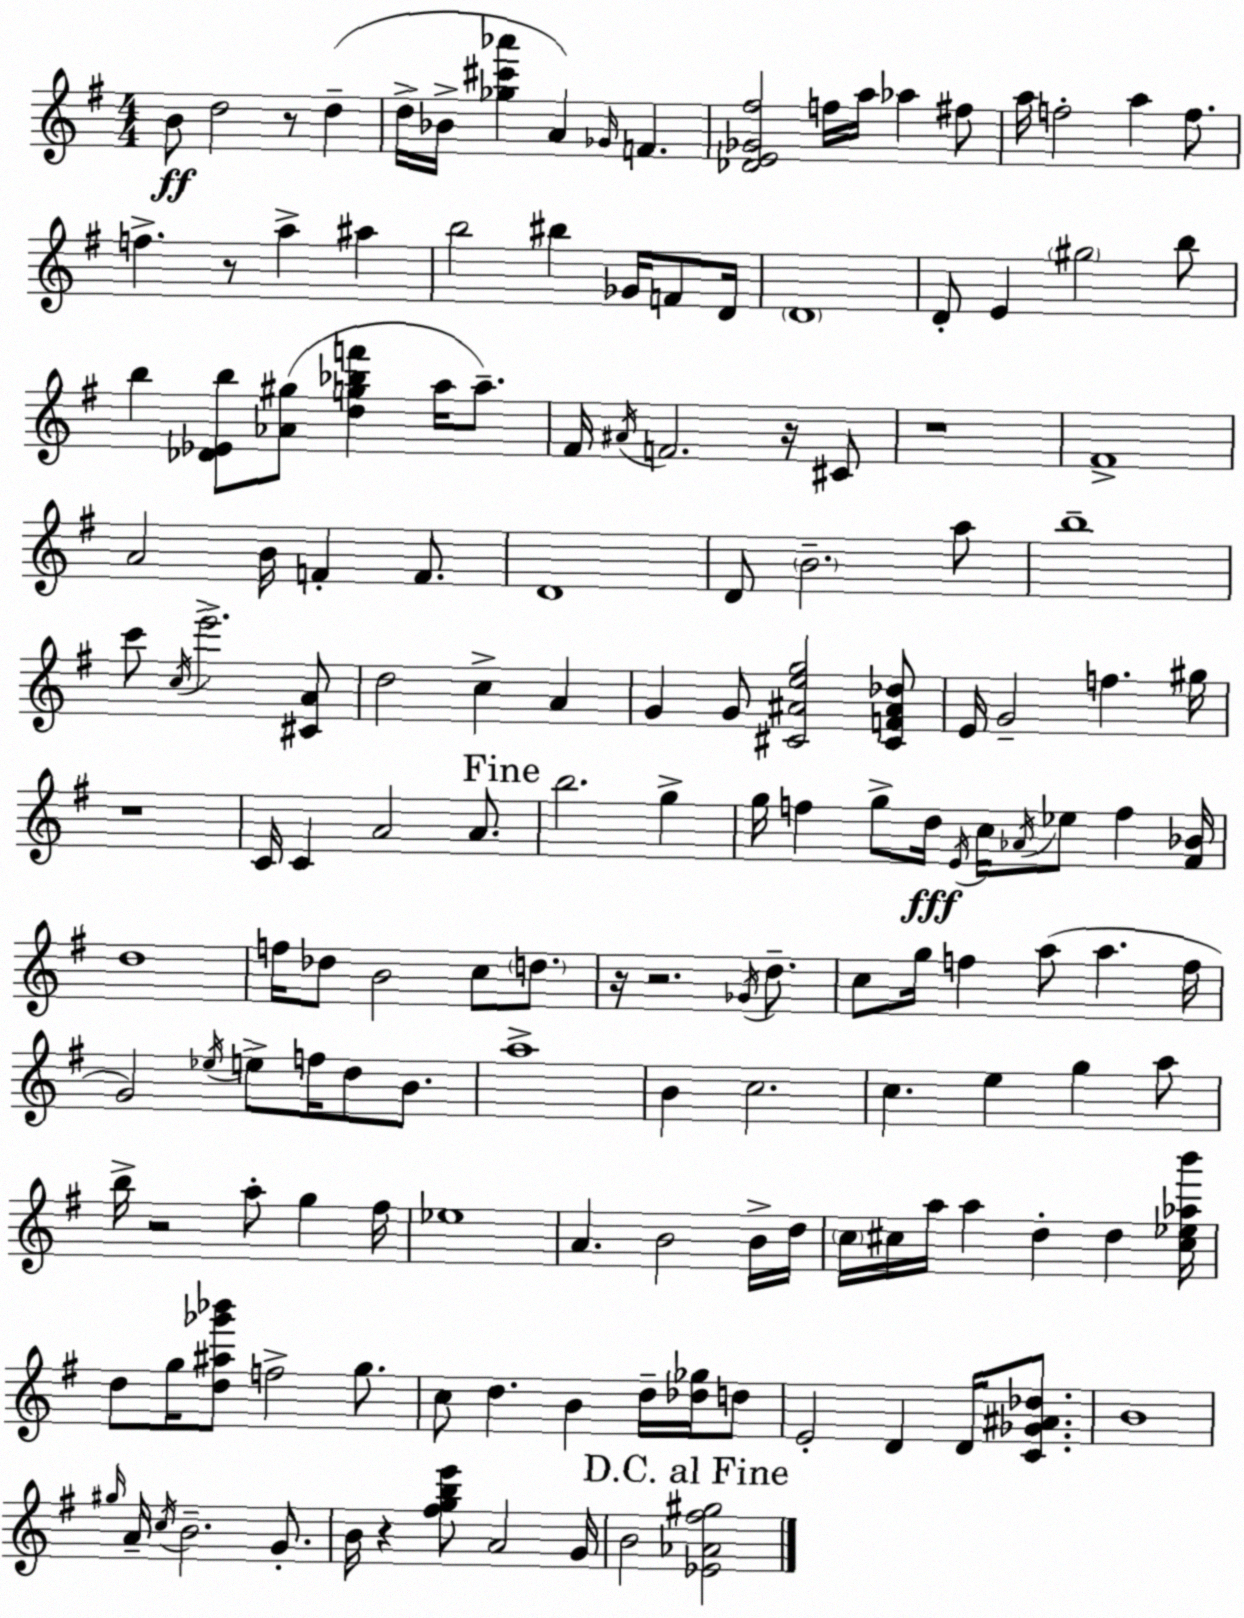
X:1
T:
M:4/4
L:1/8
K:G
!ff!B d4 z (!tenuto!d2 | !accent!d/2 !accent!_B/2 [_g^c'_a']2 =A2) {_G/2} =F3 | [_DE_Gf]4 =f/2 a/2 _a2 ^f | a/2 .=f4 a2 =f3/2 |
!accent!=f3 z !accent!a2 ^a2 | b4 ^b2 _G/2 =F D/2 | D8 | .D E2 ^g4 b |
b2 [_D_Eb] ([_A^g] [=d=g_b=f']2 =a/2 !tenuto!=a3/2) | F/2 {/^A/2} =F6 z/2 ^C | z8 | !accent!F8 |
A4 B/2 .=F2 =F3/2 | D8 | D !tenuto!B6 a | !tenuto!b8 |
c' {/c/2} !accent!e'6 [^CA] | d4 !accent!c2 A2 | G2 G [^C^Aeg]4 [^C=F^A_d] | E/2 !tenuto!G4 =f3 ^g/2 |
z8 | C/2 C2 A4 A3/2 "^Fine"| b6 !accent!g2 | g/2 =f2 !accent!g !fff!d/2 {/E/2} c/2 {/_A/2} _e =f2 [^F_B]/2 |
d8 | =f/2 _d B4 c =d3/2 | z/2 z6 {/_G/2} !tenuto!d3/2 | c g/2 =f2 (a a3 =f/2 |
G4) {/_e/2} !accent!=e =f/2 d B3/2 | !accent!a8 | B2 c6 | c3 e2 g2 a |
!accent!b/2 z4 .a g2 f/2 | _e8 | A3 B4 !accent!B/2 d/2 | c/2 ^c/2 a/2 a2 .d2 d2 [^c_e_ab']/2 |
d g/2 [d^a_g'_b'] !accent!=f4 =g3/2 | c d3 B2 !tenuto!d/2 [_d_g]/2 =d | .E4 D2 D/2 [C_G^A_d]3/2 | B8 |
{^g/2} !tenuto!A/2 {/c/2} !tenuto!B6 .=G3/2 | B/2 z2 [fgbe'] A4 G/2 | B4 [_E_Af^g]4 "^D.C. al Fine"|]